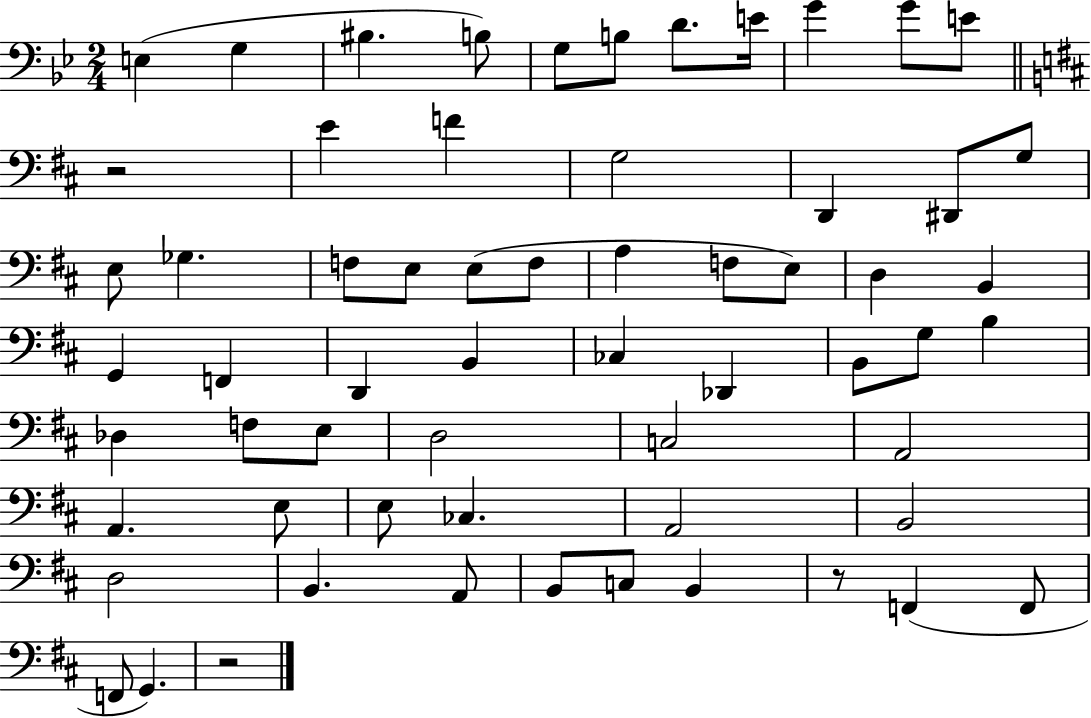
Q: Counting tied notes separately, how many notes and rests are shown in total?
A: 62